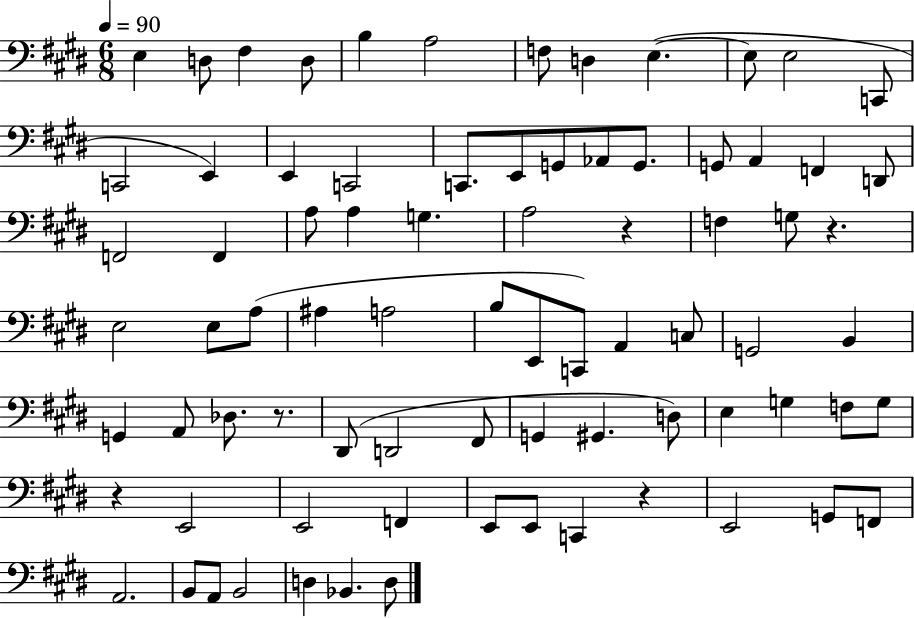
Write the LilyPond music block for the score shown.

{
  \clef bass
  \numericTimeSignature
  \time 6/8
  \key e \major
  \tempo 4 = 90
  e4 d8 fis4 d8 | b4 a2 | f8 d4 e4.~( | e8 e2 c,8 | \break c,2 e,4) | e,4 c,2 | c,8. e,8 g,8 aes,8 g,8. | g,8 a,4 f,4 d,8 | \break f,2 f,4 | a8 a4 g4. | a2 r4 | f4 g8 r4. | \break e2 e8 a8( | ais4 a2 | b8 e,8 c,8) a,4 c8 | g,2 b,4 | \break g,4 a,8 des8. r8. | dis,8( d,2 fis,8 | g,4 gis,4. d8) | e4 g4 f8 g8 | \break r4 e,2 | e,2 f,4 | e,8 e,8 c,4 r4 | e,2 g,8 f,8 | \break a,2. | b,8 a,8 b,2 | d4 bes,4. d8 | \bar "|."
}